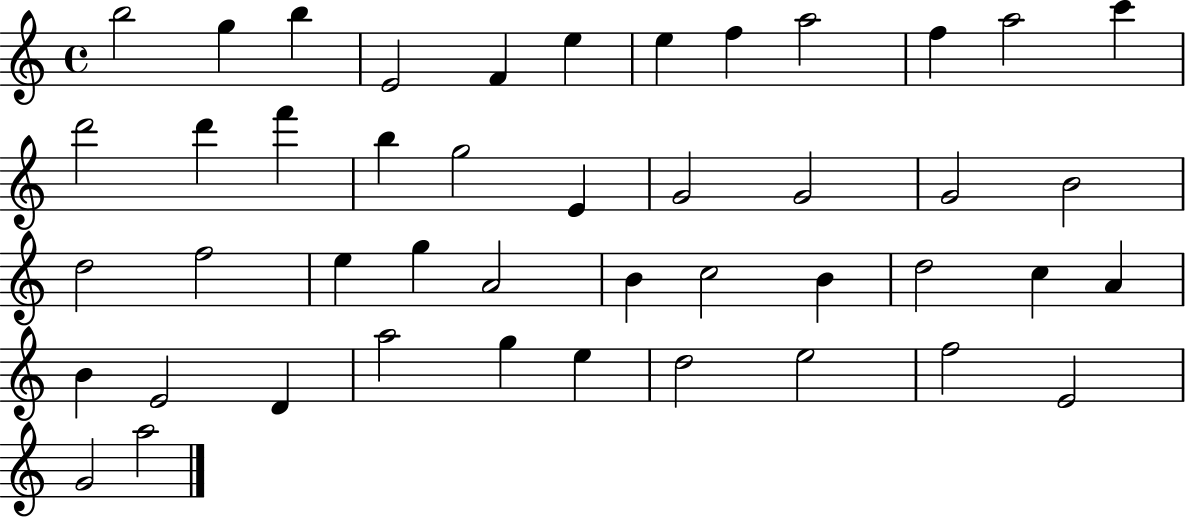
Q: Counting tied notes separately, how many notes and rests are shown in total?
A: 45